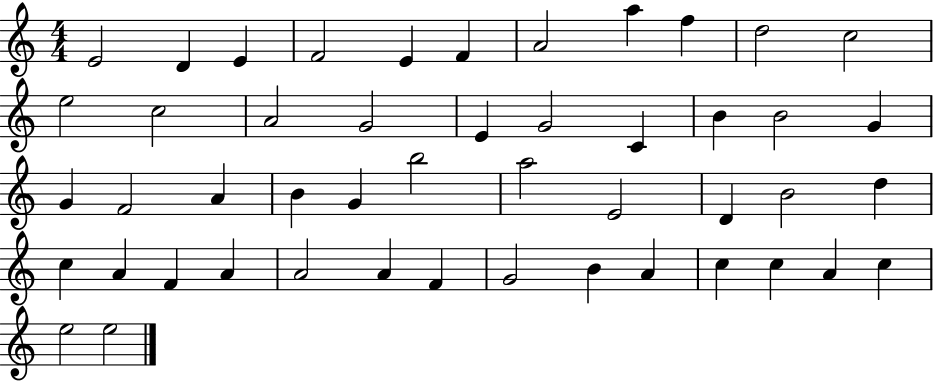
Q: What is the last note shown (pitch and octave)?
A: E5